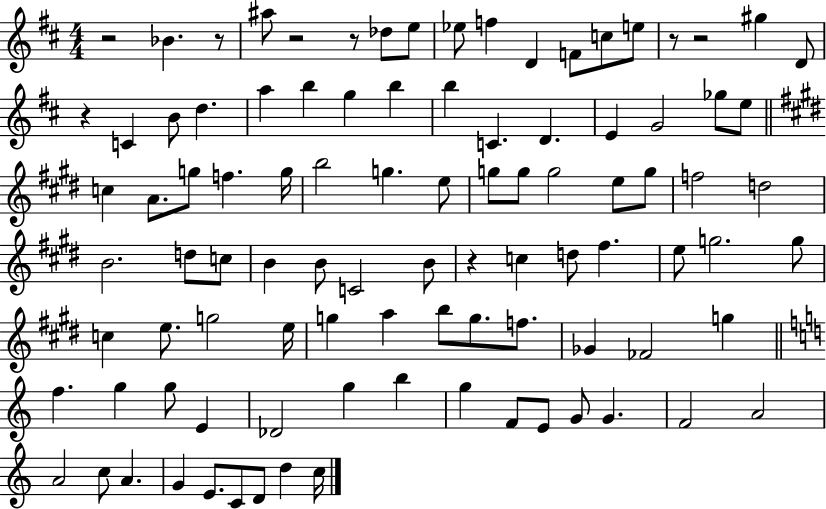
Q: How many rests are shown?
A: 8